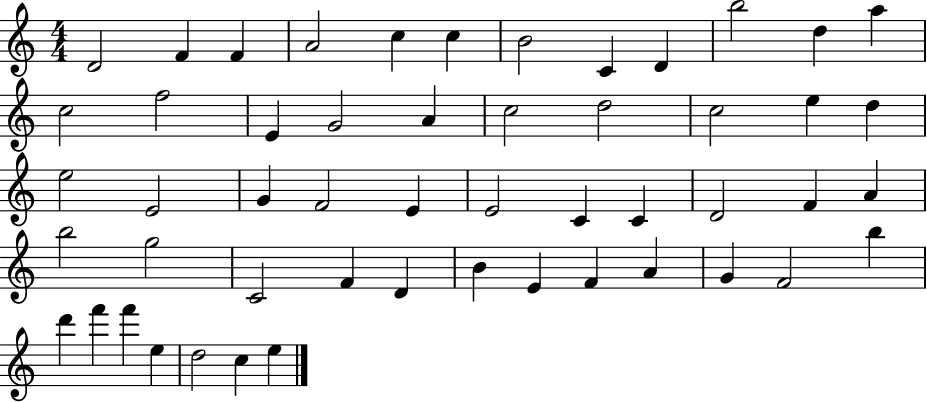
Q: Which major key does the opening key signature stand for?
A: C major